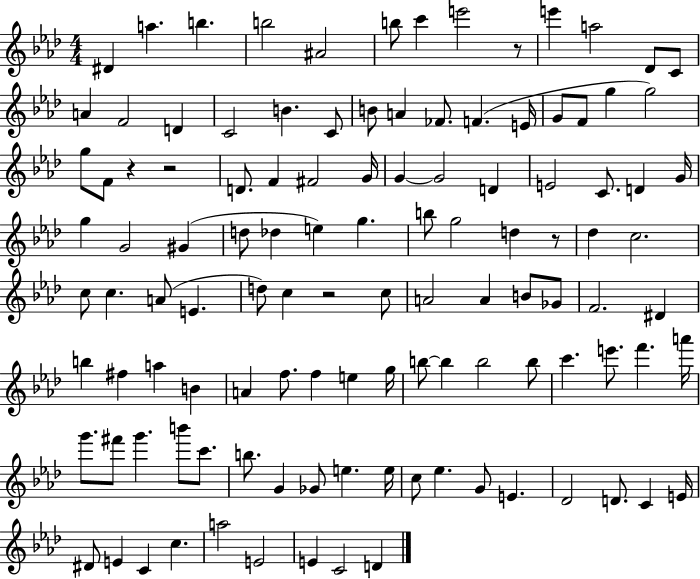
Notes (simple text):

D#4/q A5/q. B5/q. B5/h A#4/h B5/e C6/q E6/h R/e E6/q A5/h Db4/e C4/e A4/q F4/h D4/q C4/h B4/q. C4/e B4/e A4/q Fb4/e. F4/q. E4/s G4/e F4/e G5/q G5/h G5/e F4/e R/q R/h D4/e. F4/q F#4/h G4/s G4/q G4/h D4/q E4/h C4/e. D4/q G4/s G5/q G4/h G#4/q D5/e Db5/q E5/q G5/q. B5/e G5/h D5/q R/e Db5/q C5/h. C5/e C5/q. A4/e E4/q. D5/e C5/q R/h C5/e A4/h A4/q B4/e Gb4/e F4/h. D#4/q B5/q F#5/q A5/q B4/q A4/q F5/e. F5/q E5/q G5/s B5/e B5/q B5/h B5/e C6/q. E6/e. F6/q. A6/s G6/e. F#6/e G6/q. B6/e C6/e. B5/e. G4/q Gb4/e E5/q. E5/s C5/e Eb5/q. G4/e E4/q. Db4/h D4/e. C4/q E4/s D#4/e E4/q C4/q C5/q. A5/h E4/h E4/q C4/h D4/q